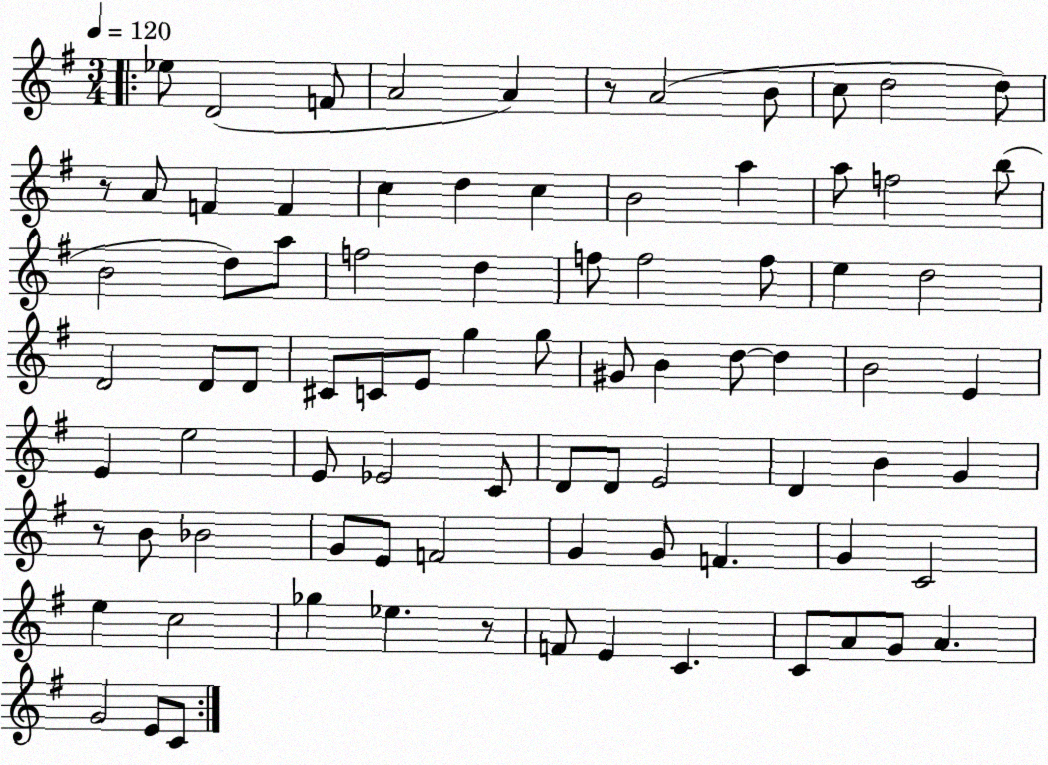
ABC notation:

X:1
T:
M:3/4
L:1/8
Q:1/4=120
K:G
|: _e (D4 =F | A4 A2) | z (A4 B | c d4 d) |
z A =F2 =F2 | c2 d2 c2 | B4 a2 | a =f4 (b |
B4 d) a | =f4 d2 | =f =f4 =f | e2 d4 |
D4 D D | ^C =C E g2 g | ^G B2 d- d2 | B4 E2 |
E2 e4 | E _E4 C | D D E4 | D2 B2 G2 |
z B _B4 | G E =F4 | G2 G =F3 | G2 C4 |
e2 c4 | _g2 _e3 z | =F E2 C3 | C A G A3 |
G4 E C :|